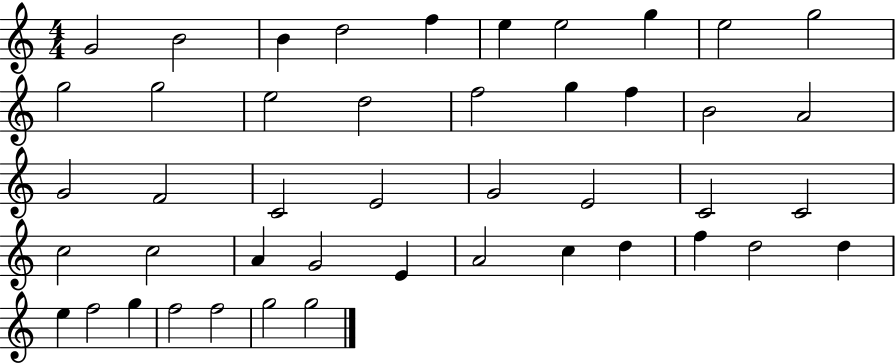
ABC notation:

X:1
T:
M:4/4
L:1/8
K:C
G4 B4 | B2 d4 f2 | e2 e4 g2 | e4 g4 |
g4 g4 | e4 d4 | f4 g2 f2 | B4 A4 |
G4 F4 | C4 E4 | G4 E4 | C4 C4 |
c4 c4 | A2 G4 E2 | A4 c2 d2 | f2 d4 d2 |
e2 f4 g2 | f4 f4 | g4 g4 |]